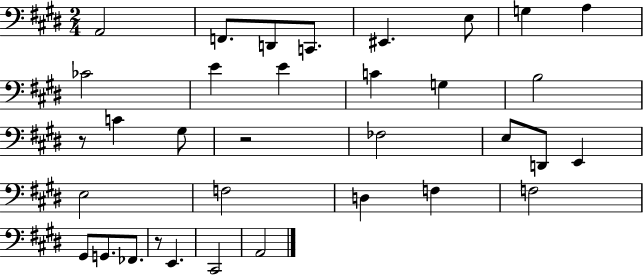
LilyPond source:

{
  \clef bass
  \numericTimeSignature
  \time 2/4
  \key e \major
  a,2 | f,8. d,8 c,8. | eis,4. e8 | g4 a4 | \break ces'2 | e'4 e'4 | c'4 g4 | b2 | \break r8 c'4 gis8 | r2 | fes2 | e8 d,8 e,4 | \break e2 | f2 | d4 f4 | f2 | \break gis,8 g,8. fes,8. | r8 e,4. | cis,2 | a,2 | \break \bar "|."
}